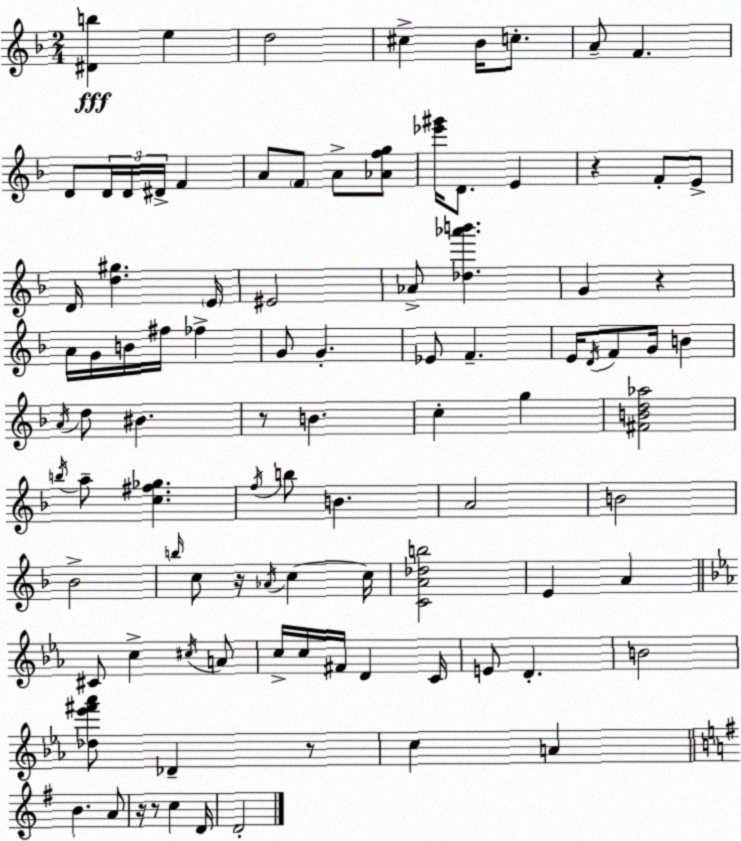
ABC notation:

X:1
T:
M:2/4
L:1/8
K:F
!fff![^D=b]2 e2 | d4 | !accent!^c2 B/2 .=c3/2 | !tenuto!A F3 |
D (3D/2 D/2 !accent!^D/2 F2 | A F !accent!A [_Afg] | [_e'^g']/2 D3/2 =E2 | z2 .F !accent!E |
D/2 [d^g]3 E/2 | ^E4 | !accent!_A [_d_a'=b']3 | G2 z2 |
A/2 G/2 =B/2 ^f/2 !accent!_f2 | G .G3 | _E !tenuto!F3 | E/2 {/D/2} F G/2 =B2 |
{/A/2} d ^B3 | z =B3 | .c2 g2 | [^F=Bd_a]4 |
{/=b/2} !tenuto!a [c^f_g]3 | {/f/2} =b =B3 | A4 | =B4 |
!accent!B4 | {=b/2} c z/2 {/_A/2} c2- c/2 | [CA_d=b]4 | E2 A2 ||
K:Cm
^C !accent!=c2 {/^c/2} =A | !accent!c/2 c/2 ^F/2 D2 C/2 | =E .D3 | =B4 |
[_de'^f'a'] !tenuto!_D2 z | c2 =A2 ||
K:G
B3 A | z/2 z c2 D/2 | .D4 |]